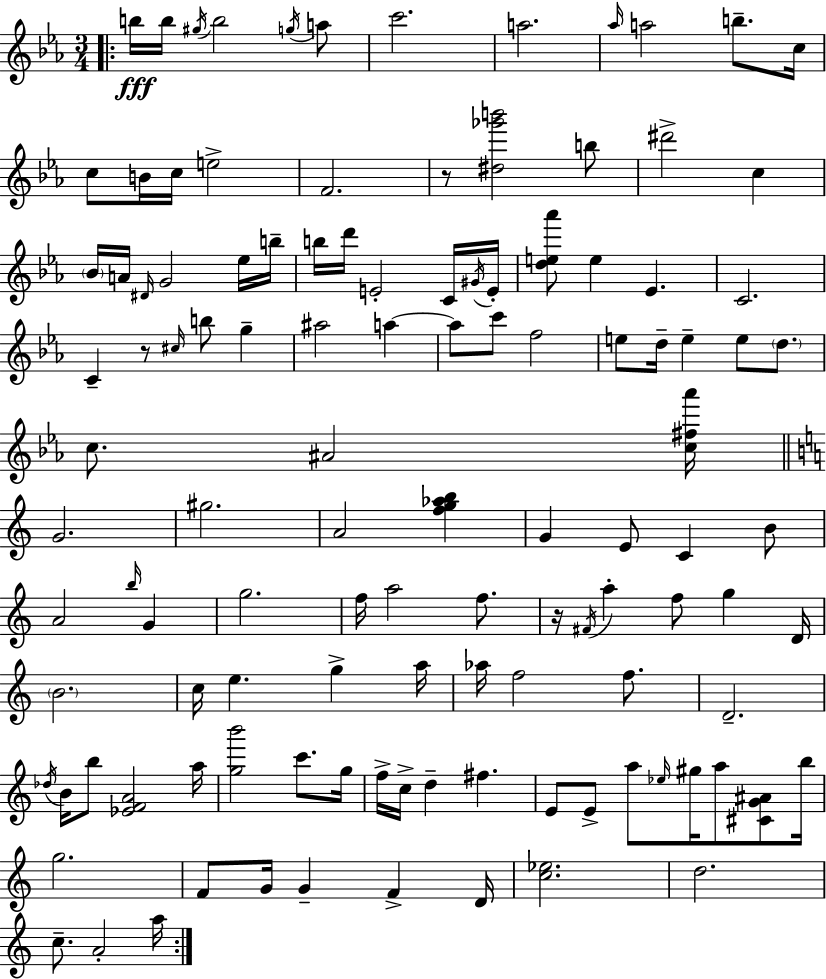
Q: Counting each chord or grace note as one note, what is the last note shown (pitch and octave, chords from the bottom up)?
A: A5